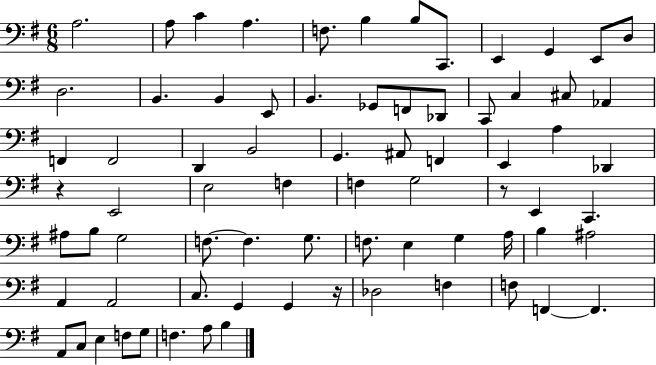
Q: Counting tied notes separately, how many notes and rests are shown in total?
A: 74